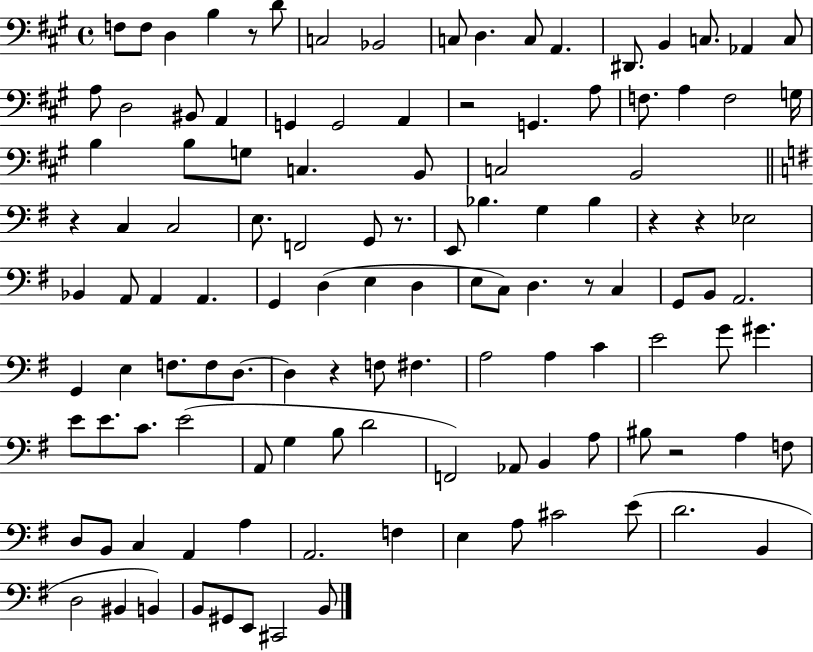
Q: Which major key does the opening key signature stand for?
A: A major